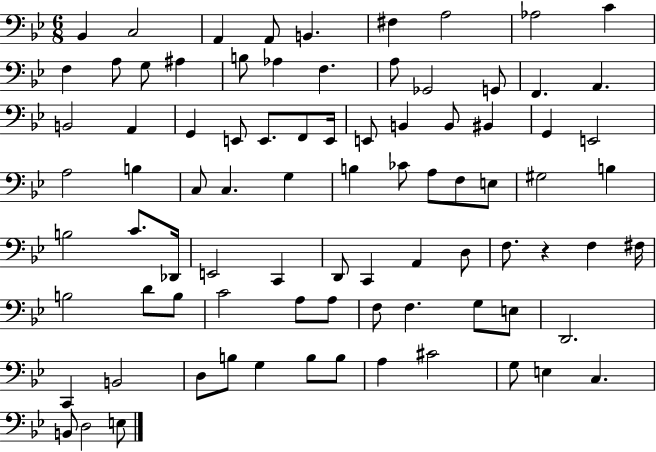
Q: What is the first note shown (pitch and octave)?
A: Bb2